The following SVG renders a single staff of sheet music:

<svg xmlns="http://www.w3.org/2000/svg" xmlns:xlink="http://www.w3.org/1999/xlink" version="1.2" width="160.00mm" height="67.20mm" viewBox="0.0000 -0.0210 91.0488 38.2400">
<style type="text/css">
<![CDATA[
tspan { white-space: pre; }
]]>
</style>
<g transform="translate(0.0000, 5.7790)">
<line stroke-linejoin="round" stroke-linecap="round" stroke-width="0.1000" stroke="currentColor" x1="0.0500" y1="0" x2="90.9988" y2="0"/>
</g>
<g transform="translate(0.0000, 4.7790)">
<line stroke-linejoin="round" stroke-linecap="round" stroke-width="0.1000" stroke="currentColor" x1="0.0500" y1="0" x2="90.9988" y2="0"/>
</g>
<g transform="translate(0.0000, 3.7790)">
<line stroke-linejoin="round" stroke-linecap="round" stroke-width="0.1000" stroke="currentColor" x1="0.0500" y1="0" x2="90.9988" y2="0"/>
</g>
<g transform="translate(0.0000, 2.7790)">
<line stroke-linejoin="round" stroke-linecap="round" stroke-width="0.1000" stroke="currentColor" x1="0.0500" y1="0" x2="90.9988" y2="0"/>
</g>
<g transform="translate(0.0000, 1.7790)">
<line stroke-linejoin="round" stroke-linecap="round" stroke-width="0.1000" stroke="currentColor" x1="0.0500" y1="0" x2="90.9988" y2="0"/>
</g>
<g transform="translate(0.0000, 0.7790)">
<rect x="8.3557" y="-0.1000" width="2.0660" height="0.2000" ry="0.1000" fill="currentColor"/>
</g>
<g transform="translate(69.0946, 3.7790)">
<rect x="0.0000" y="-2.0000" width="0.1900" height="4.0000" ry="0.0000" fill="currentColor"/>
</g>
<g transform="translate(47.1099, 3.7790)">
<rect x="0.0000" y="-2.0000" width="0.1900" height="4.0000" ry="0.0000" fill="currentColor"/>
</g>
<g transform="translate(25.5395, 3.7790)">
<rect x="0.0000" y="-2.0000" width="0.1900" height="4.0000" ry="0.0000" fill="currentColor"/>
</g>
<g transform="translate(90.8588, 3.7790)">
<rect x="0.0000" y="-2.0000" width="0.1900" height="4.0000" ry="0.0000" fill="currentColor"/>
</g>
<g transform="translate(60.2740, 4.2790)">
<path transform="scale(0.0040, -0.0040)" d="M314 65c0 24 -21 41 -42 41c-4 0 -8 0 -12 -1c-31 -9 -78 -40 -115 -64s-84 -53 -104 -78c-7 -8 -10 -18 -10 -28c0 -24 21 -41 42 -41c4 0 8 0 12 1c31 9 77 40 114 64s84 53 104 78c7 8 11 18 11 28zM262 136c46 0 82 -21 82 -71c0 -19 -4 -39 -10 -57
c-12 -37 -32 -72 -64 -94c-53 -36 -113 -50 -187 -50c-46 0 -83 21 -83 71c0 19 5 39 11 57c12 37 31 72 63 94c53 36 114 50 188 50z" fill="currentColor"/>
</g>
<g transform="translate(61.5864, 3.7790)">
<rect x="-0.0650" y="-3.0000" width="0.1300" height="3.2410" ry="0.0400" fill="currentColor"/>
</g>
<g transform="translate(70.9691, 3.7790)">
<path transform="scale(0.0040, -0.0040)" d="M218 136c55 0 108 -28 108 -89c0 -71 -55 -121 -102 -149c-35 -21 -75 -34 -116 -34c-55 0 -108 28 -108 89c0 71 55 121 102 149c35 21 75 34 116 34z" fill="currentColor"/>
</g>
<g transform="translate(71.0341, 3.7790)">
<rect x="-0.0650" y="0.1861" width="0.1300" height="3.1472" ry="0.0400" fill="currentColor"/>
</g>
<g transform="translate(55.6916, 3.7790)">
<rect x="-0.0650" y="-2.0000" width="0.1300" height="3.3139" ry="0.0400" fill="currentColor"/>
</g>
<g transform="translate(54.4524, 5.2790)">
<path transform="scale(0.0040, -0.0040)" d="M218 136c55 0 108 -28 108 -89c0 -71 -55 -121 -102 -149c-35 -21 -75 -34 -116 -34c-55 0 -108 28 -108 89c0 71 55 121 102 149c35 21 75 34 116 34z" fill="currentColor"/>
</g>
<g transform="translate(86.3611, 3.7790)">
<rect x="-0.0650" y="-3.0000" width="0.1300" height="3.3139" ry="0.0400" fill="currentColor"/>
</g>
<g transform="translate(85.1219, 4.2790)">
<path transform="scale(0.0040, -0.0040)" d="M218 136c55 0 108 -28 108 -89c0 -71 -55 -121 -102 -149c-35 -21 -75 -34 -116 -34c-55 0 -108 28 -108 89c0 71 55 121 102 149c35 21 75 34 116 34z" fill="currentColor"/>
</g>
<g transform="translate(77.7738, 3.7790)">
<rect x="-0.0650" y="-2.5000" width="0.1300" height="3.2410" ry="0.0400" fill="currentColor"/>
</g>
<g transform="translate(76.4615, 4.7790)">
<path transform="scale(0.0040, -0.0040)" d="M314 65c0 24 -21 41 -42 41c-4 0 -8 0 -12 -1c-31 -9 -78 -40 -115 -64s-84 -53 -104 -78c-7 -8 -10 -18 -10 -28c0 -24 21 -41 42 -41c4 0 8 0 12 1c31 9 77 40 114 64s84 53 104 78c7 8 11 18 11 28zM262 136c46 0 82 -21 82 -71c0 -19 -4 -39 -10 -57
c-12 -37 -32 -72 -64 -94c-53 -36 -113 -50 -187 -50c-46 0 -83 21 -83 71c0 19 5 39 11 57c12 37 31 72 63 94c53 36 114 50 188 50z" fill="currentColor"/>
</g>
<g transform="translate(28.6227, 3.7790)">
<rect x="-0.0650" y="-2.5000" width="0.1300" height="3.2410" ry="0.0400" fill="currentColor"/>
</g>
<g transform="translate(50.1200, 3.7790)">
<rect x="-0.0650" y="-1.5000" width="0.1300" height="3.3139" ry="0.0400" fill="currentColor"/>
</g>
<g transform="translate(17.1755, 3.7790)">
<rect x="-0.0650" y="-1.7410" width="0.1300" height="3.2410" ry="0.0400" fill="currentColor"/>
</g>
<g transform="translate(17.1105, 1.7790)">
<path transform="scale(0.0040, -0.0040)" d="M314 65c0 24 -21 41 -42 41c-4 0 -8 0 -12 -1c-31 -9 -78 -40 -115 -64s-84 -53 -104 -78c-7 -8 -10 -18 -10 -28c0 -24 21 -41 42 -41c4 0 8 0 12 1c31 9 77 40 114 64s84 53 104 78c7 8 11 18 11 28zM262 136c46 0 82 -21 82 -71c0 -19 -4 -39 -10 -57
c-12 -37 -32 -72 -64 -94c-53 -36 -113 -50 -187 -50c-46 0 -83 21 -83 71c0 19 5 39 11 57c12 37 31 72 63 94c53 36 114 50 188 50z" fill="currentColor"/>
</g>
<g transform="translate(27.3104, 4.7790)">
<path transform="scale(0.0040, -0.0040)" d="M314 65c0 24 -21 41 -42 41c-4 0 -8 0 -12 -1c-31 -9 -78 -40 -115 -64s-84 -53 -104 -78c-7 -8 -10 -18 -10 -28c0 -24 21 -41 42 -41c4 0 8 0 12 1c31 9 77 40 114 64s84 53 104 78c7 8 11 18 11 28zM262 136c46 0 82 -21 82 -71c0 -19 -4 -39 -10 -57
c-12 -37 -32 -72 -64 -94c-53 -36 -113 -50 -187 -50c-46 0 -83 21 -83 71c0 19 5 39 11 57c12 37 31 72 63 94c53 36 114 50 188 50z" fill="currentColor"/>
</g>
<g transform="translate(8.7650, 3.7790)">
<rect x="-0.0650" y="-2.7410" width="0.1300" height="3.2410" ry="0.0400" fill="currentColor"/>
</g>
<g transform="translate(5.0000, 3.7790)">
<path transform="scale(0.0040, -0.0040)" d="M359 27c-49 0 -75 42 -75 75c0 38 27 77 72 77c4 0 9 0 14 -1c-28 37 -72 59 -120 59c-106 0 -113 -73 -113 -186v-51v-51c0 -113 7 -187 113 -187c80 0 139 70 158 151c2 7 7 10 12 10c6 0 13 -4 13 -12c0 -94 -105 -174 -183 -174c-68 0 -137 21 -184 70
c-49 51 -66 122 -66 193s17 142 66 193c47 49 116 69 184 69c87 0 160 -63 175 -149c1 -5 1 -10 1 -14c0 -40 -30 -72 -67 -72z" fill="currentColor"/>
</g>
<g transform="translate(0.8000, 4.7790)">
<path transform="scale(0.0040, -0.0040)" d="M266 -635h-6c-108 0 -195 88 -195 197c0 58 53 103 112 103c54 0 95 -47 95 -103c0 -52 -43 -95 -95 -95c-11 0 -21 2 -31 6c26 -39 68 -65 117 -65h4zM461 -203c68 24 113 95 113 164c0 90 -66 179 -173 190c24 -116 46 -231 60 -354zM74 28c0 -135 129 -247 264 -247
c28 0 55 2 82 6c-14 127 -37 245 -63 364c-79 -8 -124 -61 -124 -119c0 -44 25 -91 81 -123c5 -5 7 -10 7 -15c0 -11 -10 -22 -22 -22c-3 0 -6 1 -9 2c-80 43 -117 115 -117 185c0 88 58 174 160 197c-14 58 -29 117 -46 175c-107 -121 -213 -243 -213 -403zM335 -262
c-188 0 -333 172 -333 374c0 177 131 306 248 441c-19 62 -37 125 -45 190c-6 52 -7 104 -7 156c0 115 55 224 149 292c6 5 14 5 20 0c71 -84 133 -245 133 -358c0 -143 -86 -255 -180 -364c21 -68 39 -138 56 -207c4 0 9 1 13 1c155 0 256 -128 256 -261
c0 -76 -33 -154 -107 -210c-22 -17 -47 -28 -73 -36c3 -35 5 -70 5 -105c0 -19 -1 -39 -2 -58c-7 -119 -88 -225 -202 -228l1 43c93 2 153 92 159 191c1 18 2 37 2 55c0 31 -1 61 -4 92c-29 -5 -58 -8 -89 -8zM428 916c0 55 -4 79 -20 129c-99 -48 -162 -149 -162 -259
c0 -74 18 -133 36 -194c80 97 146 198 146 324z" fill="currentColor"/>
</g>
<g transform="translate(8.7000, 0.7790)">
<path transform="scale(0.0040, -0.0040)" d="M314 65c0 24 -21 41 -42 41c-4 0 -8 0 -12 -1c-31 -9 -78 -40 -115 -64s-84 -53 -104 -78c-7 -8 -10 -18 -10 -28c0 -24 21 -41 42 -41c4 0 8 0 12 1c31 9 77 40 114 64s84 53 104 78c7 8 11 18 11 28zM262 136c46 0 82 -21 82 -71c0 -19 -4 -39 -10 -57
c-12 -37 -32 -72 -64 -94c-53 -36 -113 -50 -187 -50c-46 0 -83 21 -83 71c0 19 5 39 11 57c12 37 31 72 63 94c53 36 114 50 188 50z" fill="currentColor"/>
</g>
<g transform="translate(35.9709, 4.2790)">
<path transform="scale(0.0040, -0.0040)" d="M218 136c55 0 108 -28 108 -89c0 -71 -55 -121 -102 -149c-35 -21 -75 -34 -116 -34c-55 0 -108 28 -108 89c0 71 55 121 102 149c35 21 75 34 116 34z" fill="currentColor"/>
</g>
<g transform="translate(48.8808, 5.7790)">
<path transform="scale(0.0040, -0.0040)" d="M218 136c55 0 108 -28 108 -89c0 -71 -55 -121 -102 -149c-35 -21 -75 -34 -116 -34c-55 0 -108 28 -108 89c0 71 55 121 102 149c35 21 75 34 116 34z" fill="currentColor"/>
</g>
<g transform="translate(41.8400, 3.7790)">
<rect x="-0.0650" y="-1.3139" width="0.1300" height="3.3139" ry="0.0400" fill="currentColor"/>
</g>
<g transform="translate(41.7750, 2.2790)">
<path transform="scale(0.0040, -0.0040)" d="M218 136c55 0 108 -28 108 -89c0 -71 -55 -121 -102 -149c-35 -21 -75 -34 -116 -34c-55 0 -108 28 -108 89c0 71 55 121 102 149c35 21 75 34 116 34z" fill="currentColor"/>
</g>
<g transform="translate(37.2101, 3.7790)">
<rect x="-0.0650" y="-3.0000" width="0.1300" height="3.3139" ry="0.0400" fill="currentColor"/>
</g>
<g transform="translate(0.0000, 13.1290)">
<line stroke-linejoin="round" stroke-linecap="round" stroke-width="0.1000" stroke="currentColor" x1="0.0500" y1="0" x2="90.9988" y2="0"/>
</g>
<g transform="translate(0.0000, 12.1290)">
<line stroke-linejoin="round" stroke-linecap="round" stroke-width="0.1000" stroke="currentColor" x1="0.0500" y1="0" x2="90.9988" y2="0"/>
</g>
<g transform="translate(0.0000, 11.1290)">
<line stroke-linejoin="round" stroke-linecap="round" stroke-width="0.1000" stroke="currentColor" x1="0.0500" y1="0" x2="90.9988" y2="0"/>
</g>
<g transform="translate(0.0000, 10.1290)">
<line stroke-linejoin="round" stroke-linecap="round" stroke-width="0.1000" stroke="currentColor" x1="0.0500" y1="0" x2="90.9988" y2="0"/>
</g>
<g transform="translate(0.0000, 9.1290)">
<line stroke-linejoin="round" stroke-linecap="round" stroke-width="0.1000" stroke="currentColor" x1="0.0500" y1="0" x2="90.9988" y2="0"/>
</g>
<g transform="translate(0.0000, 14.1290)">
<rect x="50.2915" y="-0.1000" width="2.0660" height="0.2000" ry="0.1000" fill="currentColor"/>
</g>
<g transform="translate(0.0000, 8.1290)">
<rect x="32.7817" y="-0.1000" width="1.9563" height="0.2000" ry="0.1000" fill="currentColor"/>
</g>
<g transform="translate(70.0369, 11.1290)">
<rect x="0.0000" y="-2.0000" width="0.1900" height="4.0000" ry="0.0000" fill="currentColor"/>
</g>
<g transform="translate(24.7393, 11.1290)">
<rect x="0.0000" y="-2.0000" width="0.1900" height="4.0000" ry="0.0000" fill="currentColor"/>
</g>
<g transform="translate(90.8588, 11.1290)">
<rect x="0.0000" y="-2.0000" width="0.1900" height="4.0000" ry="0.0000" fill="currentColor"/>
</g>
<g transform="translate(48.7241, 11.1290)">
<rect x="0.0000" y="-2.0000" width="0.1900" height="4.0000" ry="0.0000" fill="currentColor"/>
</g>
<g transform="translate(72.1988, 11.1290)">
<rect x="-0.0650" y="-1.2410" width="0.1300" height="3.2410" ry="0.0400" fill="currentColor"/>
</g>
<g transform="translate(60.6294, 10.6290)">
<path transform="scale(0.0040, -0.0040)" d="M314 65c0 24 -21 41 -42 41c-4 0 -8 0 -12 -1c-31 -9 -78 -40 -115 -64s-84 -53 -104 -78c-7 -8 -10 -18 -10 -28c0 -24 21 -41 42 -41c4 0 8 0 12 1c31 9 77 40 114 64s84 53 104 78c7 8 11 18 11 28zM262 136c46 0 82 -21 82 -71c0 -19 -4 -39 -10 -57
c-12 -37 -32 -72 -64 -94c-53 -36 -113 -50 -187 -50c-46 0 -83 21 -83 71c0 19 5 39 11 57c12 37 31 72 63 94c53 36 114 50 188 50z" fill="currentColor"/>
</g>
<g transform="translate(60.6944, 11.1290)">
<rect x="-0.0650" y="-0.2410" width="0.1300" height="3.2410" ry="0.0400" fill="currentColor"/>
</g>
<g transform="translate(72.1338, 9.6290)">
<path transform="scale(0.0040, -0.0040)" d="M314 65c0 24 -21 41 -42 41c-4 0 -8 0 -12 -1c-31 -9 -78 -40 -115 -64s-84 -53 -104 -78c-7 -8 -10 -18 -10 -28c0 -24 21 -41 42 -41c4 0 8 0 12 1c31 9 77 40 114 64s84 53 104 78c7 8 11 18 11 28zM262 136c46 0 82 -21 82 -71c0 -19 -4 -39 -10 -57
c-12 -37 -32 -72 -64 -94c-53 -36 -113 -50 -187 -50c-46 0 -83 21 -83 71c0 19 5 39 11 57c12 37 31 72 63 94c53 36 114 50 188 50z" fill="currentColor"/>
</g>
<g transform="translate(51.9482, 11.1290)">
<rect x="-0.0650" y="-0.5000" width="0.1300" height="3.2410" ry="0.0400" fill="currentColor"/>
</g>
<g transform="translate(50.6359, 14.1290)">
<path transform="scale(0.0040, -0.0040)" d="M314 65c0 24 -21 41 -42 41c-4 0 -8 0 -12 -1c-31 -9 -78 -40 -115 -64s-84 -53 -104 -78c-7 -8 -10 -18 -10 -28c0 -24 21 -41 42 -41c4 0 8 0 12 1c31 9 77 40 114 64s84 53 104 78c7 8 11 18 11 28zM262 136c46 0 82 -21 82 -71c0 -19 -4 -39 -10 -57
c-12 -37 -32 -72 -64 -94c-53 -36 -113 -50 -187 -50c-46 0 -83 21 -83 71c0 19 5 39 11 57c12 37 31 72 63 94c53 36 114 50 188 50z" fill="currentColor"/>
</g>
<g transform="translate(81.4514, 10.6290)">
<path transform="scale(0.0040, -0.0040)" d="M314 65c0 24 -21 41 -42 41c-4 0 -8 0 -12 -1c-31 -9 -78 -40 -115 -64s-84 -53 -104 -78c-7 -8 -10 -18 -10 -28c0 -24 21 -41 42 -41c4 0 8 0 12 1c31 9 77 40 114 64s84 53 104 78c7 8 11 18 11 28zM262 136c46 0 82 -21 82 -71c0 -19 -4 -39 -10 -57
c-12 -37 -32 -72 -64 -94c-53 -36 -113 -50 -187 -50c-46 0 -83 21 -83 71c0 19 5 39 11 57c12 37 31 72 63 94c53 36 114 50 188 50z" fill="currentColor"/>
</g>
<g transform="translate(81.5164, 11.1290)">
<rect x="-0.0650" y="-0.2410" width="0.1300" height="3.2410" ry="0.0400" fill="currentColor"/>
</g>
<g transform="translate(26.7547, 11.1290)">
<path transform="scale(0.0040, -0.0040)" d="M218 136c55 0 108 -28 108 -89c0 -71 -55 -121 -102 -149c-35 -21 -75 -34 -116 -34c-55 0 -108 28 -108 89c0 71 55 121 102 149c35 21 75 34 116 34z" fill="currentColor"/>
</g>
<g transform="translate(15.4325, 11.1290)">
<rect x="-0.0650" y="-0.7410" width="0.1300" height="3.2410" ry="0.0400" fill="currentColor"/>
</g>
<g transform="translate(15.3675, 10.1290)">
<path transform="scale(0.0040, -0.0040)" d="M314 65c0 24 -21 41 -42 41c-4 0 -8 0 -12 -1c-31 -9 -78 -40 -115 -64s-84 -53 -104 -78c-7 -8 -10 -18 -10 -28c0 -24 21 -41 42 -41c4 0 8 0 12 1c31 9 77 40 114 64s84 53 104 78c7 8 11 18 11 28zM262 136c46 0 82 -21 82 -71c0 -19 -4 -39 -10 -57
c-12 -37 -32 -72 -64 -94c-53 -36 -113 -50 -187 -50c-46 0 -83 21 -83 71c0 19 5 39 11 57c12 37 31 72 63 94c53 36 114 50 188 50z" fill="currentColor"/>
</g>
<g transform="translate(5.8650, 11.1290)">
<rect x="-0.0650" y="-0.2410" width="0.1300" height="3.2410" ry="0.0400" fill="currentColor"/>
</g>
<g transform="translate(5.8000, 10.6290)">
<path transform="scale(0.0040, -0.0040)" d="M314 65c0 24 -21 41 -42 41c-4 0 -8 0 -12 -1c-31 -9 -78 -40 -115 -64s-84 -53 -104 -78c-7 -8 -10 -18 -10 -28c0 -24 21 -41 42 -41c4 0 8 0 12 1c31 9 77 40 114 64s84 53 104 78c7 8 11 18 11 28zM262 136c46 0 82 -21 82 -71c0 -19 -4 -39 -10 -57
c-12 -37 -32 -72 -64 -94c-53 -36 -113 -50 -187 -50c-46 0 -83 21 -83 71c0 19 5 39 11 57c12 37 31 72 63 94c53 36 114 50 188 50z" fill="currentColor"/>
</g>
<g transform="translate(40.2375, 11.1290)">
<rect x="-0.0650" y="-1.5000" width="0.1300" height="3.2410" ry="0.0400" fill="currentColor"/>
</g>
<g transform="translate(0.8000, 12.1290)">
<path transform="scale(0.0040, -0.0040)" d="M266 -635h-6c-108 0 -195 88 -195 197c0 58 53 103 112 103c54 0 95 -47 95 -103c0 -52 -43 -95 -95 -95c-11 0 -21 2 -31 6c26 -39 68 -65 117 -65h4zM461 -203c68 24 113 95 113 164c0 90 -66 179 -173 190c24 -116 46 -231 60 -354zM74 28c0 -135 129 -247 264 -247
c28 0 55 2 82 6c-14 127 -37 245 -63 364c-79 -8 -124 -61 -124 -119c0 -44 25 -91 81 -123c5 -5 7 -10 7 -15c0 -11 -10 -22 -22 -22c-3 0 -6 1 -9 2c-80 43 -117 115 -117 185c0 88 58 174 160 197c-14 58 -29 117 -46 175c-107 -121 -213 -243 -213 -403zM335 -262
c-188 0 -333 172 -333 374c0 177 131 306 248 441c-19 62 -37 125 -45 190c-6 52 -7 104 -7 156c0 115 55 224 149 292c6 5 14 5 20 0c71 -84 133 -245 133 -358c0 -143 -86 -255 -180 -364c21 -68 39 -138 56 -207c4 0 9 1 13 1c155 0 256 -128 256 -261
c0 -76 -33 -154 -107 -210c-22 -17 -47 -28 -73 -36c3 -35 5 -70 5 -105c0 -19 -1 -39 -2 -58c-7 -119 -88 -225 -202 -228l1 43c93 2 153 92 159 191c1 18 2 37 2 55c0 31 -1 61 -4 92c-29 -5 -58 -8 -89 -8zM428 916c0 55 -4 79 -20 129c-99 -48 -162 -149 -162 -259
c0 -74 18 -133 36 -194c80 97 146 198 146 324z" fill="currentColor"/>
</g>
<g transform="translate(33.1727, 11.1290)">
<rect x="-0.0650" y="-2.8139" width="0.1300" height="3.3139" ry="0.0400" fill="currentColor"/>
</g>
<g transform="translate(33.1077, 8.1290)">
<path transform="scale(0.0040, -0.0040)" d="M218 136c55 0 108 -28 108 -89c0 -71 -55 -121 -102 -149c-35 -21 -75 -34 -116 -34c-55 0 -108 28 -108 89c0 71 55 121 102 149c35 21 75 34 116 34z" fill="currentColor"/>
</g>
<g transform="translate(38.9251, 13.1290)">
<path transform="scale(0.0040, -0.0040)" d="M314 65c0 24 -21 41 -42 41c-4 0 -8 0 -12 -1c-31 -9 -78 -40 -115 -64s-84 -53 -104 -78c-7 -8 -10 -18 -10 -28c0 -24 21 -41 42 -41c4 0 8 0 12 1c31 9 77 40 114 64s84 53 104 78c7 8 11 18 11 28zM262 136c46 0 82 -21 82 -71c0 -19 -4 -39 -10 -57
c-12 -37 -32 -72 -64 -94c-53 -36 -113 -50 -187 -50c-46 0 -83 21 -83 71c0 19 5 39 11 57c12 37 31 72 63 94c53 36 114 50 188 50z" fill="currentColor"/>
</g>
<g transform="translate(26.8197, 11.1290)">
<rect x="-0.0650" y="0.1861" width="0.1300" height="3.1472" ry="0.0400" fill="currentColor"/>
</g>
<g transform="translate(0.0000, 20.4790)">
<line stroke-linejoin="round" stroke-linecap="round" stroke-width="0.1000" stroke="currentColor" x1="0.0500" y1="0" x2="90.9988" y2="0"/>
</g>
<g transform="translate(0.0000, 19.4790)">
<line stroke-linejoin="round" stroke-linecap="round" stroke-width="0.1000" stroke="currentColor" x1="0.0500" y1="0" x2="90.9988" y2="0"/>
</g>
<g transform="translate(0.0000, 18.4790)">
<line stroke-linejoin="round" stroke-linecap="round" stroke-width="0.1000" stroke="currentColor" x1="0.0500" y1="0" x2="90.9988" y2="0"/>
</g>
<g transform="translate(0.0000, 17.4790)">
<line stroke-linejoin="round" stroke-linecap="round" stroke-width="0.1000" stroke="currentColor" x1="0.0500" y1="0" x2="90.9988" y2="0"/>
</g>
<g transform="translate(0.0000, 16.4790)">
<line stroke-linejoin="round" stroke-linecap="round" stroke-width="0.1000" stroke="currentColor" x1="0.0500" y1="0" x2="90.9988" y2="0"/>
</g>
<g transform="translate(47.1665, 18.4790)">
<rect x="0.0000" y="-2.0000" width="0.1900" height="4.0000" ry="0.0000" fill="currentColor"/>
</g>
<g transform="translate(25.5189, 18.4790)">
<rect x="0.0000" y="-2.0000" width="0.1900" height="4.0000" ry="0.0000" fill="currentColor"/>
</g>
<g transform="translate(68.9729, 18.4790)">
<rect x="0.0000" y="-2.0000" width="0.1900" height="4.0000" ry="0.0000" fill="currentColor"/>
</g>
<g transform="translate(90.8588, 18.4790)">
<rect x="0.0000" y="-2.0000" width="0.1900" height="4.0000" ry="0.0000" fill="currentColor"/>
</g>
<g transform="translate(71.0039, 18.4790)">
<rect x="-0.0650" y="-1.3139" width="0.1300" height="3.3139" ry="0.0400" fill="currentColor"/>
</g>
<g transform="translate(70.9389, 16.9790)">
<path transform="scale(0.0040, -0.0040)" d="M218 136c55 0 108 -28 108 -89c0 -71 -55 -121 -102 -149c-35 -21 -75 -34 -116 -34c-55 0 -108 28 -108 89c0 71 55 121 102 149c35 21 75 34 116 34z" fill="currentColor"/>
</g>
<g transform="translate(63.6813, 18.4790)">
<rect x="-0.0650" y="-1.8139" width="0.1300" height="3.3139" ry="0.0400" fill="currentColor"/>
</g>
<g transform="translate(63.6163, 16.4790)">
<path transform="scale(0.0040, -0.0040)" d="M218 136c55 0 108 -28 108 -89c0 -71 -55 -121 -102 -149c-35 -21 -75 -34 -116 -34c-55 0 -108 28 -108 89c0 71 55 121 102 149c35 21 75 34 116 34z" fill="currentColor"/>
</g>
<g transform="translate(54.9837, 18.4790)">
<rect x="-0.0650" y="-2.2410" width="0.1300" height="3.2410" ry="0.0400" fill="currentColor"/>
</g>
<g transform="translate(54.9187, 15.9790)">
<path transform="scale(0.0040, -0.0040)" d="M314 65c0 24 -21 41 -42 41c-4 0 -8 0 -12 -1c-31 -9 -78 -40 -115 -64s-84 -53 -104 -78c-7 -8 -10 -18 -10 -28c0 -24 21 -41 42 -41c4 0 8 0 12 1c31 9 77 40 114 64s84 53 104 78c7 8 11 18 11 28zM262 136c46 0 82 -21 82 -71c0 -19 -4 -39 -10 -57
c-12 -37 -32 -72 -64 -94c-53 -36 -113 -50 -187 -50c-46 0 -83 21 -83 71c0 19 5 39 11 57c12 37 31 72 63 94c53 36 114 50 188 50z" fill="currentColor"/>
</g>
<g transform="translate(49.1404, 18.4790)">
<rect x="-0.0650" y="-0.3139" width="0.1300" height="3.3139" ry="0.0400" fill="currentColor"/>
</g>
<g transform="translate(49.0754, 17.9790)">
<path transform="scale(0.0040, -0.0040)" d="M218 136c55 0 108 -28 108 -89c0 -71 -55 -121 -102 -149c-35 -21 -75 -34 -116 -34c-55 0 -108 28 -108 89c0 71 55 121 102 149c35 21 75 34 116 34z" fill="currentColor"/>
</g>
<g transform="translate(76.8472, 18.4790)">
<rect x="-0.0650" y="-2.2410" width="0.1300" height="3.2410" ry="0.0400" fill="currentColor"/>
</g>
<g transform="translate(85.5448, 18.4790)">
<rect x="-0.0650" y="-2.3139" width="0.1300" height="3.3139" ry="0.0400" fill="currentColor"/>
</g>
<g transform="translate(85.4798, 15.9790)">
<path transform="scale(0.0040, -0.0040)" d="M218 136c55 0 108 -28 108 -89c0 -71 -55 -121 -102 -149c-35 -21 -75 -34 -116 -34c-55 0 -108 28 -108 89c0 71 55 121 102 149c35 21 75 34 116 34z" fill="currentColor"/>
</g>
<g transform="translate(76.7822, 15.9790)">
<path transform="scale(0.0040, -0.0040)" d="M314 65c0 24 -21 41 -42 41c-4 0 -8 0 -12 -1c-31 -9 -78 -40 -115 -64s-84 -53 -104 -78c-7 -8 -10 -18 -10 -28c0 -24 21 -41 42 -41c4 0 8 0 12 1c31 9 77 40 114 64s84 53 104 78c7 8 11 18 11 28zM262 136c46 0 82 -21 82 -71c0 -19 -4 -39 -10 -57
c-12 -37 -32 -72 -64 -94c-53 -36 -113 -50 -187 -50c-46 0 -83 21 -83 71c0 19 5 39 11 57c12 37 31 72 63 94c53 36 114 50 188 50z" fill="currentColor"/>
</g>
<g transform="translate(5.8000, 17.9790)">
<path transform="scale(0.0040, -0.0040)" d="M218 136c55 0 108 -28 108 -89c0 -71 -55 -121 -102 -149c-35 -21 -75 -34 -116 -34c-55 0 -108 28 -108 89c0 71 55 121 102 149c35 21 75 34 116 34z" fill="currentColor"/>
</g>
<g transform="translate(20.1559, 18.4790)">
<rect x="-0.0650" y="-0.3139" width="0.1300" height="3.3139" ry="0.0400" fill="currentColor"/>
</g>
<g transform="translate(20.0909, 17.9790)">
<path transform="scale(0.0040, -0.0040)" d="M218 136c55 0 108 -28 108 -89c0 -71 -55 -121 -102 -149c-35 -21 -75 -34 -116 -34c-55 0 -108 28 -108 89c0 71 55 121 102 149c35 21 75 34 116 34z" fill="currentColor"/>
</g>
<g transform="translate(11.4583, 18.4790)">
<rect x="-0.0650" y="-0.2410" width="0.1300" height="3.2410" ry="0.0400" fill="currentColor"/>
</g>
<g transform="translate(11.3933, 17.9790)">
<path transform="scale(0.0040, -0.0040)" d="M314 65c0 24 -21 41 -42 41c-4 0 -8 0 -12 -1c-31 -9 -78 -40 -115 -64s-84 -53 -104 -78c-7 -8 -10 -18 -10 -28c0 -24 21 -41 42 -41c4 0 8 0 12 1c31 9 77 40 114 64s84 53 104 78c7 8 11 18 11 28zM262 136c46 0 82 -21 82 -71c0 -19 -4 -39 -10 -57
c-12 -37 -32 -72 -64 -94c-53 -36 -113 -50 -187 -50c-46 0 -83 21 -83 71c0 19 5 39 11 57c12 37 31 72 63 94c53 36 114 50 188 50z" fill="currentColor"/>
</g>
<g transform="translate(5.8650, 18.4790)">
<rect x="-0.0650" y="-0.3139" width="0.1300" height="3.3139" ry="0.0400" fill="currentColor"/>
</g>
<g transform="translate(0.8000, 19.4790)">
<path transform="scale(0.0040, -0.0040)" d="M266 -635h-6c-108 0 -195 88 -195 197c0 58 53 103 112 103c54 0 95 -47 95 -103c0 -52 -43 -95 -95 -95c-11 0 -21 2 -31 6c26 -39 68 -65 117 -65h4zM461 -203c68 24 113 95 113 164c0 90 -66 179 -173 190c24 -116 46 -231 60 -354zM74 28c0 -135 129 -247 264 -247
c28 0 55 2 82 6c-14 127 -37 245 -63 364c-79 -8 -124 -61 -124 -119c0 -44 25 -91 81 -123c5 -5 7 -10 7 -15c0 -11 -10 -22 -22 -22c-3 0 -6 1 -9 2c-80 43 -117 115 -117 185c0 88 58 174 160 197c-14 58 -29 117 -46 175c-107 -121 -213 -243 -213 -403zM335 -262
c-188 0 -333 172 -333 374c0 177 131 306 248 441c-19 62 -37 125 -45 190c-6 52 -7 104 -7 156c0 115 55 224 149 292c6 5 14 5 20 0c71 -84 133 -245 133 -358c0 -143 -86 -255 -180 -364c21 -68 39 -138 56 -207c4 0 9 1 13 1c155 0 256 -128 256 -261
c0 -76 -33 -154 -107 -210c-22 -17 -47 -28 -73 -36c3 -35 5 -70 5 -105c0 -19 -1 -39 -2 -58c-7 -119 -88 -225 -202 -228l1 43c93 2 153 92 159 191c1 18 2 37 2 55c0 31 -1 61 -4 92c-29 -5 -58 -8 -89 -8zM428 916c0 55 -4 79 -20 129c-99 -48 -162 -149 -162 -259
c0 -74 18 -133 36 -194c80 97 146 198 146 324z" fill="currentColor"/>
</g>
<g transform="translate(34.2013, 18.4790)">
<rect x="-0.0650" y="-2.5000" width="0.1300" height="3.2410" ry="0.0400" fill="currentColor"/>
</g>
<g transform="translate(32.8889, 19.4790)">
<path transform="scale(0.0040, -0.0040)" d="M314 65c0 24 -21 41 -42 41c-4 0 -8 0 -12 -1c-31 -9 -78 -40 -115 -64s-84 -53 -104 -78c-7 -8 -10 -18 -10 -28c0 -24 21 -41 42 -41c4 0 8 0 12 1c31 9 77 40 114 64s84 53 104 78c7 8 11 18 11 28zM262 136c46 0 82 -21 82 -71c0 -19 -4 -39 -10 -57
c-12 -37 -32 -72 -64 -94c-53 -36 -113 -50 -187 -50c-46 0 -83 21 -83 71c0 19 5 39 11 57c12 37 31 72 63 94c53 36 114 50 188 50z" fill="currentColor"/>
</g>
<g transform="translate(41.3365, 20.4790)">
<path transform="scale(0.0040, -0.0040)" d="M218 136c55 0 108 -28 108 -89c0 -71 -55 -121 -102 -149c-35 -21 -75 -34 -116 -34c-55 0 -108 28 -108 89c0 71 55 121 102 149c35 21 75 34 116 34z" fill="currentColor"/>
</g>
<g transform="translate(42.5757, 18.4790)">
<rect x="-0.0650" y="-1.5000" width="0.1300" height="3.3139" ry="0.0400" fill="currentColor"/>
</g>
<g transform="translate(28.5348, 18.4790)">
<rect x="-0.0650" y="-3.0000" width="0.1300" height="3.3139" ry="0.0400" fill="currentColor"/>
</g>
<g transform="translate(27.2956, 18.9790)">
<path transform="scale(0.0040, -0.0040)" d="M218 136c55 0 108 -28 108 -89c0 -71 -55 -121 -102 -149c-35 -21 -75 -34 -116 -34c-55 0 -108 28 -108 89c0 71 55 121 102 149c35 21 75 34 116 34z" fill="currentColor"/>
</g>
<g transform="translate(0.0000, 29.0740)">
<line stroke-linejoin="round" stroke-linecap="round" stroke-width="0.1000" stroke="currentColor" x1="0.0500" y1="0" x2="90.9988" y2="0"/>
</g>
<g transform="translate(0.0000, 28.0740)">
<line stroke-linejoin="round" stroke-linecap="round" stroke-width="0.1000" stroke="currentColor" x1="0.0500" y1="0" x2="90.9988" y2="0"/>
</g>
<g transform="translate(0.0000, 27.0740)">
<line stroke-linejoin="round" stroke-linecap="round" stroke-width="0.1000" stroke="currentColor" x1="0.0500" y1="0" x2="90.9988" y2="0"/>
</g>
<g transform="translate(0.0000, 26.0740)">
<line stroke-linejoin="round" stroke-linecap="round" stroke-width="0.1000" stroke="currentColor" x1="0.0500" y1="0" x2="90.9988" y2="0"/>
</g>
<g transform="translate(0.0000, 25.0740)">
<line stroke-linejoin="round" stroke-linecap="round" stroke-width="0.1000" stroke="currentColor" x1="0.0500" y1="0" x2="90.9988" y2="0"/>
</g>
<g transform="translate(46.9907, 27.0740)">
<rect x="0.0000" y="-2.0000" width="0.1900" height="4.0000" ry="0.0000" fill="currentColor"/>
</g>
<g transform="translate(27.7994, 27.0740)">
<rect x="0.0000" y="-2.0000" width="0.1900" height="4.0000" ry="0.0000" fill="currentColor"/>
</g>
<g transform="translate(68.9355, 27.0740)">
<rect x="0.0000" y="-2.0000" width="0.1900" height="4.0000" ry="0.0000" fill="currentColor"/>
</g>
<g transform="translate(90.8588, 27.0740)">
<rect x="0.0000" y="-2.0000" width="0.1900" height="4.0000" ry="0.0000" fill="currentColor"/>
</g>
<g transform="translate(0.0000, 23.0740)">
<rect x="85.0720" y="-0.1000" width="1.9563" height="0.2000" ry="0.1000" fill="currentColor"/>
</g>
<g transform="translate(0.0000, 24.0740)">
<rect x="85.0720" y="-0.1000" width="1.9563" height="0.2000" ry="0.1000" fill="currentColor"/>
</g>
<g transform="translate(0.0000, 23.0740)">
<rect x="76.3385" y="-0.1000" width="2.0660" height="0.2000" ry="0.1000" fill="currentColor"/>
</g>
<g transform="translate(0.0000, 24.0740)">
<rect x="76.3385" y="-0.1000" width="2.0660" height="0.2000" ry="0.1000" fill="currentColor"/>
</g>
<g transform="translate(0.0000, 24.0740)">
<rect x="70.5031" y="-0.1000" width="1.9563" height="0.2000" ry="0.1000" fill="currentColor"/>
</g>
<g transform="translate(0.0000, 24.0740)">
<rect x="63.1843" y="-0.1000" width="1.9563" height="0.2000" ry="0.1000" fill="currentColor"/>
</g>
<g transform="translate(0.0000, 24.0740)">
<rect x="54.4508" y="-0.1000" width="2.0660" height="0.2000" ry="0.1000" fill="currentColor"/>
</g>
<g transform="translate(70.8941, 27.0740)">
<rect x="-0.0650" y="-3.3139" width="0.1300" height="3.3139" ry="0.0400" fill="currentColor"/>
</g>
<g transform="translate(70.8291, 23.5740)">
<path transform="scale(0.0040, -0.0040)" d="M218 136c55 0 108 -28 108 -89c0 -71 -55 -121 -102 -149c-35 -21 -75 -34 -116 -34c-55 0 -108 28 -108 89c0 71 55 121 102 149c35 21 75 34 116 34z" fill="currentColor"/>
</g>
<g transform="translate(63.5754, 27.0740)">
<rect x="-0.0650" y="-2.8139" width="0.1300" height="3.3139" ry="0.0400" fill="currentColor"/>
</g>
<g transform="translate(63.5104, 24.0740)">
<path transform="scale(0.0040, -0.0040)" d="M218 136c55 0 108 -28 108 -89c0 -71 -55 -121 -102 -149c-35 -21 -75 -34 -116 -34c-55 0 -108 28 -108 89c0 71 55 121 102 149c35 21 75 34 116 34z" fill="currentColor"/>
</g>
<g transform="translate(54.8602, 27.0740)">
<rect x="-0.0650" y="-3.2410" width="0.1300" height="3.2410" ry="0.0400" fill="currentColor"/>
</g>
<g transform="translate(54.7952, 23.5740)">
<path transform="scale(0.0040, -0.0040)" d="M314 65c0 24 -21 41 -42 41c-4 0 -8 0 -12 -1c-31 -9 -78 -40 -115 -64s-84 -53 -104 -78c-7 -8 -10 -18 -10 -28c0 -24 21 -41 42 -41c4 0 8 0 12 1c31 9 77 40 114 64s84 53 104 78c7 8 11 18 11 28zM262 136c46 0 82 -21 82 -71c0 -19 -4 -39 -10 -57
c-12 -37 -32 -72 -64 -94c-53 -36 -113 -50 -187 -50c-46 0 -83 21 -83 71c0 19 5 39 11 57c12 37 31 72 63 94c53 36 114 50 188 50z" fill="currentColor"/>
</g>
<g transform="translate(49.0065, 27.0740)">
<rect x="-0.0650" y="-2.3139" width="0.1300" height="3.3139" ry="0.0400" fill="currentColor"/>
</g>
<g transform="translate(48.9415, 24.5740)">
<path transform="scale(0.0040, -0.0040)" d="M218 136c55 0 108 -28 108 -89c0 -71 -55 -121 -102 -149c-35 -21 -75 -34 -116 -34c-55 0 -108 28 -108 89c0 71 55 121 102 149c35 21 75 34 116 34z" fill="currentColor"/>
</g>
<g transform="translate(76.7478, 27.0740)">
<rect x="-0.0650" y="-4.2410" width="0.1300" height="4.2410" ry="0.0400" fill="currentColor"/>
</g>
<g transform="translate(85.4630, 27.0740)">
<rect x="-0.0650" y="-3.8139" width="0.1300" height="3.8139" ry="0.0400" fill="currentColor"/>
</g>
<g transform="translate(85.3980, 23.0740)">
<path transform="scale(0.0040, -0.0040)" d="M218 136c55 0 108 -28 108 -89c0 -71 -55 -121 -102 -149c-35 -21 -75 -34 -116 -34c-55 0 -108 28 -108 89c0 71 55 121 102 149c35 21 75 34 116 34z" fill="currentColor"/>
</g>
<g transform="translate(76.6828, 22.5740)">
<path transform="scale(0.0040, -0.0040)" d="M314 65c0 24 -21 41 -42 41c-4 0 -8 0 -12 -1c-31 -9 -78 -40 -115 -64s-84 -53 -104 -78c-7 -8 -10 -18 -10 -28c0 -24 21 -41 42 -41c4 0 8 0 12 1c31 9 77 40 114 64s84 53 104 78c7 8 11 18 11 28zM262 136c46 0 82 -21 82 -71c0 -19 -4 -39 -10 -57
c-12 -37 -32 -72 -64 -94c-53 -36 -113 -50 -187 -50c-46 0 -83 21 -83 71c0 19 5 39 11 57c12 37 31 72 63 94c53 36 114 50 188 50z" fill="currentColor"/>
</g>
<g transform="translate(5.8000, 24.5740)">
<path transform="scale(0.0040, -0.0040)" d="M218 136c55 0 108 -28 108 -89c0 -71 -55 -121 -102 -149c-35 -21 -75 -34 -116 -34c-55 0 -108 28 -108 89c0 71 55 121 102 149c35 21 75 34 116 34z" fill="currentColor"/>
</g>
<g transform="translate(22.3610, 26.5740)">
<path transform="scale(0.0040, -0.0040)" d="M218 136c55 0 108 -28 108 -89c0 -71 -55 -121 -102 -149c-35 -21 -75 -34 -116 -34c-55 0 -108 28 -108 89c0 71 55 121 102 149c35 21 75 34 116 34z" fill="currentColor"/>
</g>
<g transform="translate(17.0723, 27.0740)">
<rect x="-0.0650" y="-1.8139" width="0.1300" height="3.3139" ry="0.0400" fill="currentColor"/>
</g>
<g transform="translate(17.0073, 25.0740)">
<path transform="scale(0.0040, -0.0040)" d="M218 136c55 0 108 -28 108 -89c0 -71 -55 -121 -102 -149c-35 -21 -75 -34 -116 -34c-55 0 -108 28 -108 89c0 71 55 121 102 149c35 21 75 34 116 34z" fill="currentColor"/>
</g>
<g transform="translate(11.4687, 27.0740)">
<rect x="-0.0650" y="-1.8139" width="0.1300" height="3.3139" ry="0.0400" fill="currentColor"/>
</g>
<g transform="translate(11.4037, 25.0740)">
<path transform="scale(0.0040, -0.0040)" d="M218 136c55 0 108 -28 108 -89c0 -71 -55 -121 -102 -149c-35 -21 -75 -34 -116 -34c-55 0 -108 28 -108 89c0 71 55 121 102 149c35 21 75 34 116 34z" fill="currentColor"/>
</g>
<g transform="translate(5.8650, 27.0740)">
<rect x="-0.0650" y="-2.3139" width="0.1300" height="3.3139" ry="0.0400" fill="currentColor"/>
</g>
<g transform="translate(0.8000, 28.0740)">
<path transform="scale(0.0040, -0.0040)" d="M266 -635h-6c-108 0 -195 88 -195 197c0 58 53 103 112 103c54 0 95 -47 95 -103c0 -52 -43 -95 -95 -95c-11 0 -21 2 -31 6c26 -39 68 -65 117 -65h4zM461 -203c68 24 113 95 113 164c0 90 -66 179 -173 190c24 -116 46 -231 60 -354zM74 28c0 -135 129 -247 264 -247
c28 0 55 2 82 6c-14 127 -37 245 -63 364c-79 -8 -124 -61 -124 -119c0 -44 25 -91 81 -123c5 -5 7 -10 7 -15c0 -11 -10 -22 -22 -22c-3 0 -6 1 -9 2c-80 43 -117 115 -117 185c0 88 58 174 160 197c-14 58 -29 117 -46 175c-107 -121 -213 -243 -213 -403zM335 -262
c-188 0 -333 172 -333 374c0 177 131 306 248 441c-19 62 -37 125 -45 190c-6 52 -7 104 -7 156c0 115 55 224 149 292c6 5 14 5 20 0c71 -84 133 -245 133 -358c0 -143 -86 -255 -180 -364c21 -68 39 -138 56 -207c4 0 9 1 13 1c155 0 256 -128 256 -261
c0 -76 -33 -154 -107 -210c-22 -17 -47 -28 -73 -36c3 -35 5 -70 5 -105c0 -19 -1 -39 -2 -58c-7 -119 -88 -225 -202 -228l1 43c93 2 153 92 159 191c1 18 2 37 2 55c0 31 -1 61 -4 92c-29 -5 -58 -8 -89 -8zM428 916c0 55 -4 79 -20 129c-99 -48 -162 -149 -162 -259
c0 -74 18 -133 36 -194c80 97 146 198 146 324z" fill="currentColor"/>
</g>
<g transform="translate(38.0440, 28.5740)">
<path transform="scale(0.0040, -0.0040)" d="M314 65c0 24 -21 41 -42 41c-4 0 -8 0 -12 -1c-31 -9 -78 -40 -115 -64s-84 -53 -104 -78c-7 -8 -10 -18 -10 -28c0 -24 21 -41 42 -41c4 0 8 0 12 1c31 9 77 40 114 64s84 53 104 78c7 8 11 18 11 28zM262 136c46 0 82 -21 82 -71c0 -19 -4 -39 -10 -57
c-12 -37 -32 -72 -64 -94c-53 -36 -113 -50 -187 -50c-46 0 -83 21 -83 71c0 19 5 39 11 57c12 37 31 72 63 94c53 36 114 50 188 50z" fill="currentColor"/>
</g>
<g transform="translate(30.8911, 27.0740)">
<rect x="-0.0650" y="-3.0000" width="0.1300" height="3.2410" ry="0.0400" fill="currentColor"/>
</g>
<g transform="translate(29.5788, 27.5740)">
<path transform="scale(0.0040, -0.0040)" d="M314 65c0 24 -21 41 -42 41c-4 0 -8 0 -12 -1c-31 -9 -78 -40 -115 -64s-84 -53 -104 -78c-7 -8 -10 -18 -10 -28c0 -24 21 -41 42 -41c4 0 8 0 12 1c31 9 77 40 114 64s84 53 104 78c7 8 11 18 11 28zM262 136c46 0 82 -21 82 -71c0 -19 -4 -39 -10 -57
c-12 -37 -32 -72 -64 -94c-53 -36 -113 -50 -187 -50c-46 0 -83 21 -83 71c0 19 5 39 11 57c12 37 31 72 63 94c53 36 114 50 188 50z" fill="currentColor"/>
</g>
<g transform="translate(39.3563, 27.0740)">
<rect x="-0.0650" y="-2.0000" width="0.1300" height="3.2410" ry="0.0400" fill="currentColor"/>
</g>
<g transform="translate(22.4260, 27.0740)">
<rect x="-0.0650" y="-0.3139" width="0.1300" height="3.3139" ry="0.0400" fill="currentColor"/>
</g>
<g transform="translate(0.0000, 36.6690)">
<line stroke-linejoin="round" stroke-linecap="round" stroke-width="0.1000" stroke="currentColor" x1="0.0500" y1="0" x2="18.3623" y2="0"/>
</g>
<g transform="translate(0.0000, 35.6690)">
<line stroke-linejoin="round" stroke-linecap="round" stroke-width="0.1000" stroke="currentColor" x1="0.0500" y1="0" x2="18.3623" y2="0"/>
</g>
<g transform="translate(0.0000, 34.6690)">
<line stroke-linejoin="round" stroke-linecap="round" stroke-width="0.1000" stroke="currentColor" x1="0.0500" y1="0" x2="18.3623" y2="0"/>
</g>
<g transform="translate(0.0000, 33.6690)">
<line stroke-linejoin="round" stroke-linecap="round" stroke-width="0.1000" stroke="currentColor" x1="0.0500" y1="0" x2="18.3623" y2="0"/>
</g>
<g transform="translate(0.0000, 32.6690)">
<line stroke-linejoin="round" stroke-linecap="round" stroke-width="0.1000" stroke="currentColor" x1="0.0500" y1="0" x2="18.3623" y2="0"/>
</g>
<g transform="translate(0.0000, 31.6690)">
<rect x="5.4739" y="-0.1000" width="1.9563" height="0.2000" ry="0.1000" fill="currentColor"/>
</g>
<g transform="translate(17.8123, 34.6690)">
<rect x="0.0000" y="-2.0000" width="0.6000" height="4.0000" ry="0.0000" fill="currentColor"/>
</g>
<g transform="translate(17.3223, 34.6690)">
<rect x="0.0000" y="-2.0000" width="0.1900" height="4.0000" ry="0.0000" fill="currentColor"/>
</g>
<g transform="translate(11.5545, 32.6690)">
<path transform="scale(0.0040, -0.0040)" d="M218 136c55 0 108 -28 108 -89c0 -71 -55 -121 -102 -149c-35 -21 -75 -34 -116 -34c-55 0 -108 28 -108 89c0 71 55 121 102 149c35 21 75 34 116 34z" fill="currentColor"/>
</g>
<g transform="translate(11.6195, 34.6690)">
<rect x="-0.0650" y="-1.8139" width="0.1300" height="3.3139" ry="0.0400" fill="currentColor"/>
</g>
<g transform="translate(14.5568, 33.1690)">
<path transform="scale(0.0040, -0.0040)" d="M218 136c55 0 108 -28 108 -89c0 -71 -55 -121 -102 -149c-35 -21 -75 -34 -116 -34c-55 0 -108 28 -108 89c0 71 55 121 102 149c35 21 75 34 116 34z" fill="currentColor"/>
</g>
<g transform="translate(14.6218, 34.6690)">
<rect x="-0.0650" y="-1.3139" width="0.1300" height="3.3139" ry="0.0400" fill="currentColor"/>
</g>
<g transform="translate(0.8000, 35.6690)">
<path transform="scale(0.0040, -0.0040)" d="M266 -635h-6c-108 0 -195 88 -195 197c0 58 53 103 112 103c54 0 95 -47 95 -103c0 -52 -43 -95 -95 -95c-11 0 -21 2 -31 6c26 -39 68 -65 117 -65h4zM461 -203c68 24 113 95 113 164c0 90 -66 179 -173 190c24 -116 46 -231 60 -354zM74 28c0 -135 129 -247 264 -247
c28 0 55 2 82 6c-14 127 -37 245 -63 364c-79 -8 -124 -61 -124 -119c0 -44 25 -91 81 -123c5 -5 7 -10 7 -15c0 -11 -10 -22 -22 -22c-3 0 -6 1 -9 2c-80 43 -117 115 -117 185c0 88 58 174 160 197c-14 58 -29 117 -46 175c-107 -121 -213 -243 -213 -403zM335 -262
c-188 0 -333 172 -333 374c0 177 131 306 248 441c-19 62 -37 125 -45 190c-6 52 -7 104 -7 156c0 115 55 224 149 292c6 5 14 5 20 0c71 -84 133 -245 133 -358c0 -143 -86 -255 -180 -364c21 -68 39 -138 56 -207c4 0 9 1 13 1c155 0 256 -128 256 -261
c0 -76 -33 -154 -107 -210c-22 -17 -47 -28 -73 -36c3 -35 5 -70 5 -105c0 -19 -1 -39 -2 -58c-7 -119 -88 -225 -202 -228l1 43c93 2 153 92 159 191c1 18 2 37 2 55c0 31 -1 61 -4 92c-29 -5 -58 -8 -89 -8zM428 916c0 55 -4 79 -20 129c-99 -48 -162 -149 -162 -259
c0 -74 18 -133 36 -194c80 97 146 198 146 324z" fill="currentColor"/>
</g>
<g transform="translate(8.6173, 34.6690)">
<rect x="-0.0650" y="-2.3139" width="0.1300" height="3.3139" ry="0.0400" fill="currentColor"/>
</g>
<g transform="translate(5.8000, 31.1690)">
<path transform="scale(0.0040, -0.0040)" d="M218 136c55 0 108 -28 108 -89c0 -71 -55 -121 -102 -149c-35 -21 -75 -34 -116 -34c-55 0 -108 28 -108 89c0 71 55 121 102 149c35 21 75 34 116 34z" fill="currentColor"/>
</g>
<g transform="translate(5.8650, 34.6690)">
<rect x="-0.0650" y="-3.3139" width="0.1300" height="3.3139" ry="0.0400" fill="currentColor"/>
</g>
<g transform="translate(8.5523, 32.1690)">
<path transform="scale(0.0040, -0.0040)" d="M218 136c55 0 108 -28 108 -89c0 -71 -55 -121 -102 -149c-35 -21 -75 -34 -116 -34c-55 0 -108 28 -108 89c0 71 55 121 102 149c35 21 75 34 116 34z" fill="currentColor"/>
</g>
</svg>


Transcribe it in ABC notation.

X:1
T:
M:C
L:1/8
K:C
a4 f4 | G4 A2 e2 | E2 F2 A4 | B2 G4 A2 |
c4 d4 | B2 a2 E4 | C4 c4 | e4 c4 |
c2 c4 c2 | A2 G4 E2 | c2 g4 f2 | e2 g4 g2 |
g2 f2 f2 c2 | A4 F4 | g2 b4 a2 | b2 d'4 c'2 |
b2 g2 f2 e2 |]